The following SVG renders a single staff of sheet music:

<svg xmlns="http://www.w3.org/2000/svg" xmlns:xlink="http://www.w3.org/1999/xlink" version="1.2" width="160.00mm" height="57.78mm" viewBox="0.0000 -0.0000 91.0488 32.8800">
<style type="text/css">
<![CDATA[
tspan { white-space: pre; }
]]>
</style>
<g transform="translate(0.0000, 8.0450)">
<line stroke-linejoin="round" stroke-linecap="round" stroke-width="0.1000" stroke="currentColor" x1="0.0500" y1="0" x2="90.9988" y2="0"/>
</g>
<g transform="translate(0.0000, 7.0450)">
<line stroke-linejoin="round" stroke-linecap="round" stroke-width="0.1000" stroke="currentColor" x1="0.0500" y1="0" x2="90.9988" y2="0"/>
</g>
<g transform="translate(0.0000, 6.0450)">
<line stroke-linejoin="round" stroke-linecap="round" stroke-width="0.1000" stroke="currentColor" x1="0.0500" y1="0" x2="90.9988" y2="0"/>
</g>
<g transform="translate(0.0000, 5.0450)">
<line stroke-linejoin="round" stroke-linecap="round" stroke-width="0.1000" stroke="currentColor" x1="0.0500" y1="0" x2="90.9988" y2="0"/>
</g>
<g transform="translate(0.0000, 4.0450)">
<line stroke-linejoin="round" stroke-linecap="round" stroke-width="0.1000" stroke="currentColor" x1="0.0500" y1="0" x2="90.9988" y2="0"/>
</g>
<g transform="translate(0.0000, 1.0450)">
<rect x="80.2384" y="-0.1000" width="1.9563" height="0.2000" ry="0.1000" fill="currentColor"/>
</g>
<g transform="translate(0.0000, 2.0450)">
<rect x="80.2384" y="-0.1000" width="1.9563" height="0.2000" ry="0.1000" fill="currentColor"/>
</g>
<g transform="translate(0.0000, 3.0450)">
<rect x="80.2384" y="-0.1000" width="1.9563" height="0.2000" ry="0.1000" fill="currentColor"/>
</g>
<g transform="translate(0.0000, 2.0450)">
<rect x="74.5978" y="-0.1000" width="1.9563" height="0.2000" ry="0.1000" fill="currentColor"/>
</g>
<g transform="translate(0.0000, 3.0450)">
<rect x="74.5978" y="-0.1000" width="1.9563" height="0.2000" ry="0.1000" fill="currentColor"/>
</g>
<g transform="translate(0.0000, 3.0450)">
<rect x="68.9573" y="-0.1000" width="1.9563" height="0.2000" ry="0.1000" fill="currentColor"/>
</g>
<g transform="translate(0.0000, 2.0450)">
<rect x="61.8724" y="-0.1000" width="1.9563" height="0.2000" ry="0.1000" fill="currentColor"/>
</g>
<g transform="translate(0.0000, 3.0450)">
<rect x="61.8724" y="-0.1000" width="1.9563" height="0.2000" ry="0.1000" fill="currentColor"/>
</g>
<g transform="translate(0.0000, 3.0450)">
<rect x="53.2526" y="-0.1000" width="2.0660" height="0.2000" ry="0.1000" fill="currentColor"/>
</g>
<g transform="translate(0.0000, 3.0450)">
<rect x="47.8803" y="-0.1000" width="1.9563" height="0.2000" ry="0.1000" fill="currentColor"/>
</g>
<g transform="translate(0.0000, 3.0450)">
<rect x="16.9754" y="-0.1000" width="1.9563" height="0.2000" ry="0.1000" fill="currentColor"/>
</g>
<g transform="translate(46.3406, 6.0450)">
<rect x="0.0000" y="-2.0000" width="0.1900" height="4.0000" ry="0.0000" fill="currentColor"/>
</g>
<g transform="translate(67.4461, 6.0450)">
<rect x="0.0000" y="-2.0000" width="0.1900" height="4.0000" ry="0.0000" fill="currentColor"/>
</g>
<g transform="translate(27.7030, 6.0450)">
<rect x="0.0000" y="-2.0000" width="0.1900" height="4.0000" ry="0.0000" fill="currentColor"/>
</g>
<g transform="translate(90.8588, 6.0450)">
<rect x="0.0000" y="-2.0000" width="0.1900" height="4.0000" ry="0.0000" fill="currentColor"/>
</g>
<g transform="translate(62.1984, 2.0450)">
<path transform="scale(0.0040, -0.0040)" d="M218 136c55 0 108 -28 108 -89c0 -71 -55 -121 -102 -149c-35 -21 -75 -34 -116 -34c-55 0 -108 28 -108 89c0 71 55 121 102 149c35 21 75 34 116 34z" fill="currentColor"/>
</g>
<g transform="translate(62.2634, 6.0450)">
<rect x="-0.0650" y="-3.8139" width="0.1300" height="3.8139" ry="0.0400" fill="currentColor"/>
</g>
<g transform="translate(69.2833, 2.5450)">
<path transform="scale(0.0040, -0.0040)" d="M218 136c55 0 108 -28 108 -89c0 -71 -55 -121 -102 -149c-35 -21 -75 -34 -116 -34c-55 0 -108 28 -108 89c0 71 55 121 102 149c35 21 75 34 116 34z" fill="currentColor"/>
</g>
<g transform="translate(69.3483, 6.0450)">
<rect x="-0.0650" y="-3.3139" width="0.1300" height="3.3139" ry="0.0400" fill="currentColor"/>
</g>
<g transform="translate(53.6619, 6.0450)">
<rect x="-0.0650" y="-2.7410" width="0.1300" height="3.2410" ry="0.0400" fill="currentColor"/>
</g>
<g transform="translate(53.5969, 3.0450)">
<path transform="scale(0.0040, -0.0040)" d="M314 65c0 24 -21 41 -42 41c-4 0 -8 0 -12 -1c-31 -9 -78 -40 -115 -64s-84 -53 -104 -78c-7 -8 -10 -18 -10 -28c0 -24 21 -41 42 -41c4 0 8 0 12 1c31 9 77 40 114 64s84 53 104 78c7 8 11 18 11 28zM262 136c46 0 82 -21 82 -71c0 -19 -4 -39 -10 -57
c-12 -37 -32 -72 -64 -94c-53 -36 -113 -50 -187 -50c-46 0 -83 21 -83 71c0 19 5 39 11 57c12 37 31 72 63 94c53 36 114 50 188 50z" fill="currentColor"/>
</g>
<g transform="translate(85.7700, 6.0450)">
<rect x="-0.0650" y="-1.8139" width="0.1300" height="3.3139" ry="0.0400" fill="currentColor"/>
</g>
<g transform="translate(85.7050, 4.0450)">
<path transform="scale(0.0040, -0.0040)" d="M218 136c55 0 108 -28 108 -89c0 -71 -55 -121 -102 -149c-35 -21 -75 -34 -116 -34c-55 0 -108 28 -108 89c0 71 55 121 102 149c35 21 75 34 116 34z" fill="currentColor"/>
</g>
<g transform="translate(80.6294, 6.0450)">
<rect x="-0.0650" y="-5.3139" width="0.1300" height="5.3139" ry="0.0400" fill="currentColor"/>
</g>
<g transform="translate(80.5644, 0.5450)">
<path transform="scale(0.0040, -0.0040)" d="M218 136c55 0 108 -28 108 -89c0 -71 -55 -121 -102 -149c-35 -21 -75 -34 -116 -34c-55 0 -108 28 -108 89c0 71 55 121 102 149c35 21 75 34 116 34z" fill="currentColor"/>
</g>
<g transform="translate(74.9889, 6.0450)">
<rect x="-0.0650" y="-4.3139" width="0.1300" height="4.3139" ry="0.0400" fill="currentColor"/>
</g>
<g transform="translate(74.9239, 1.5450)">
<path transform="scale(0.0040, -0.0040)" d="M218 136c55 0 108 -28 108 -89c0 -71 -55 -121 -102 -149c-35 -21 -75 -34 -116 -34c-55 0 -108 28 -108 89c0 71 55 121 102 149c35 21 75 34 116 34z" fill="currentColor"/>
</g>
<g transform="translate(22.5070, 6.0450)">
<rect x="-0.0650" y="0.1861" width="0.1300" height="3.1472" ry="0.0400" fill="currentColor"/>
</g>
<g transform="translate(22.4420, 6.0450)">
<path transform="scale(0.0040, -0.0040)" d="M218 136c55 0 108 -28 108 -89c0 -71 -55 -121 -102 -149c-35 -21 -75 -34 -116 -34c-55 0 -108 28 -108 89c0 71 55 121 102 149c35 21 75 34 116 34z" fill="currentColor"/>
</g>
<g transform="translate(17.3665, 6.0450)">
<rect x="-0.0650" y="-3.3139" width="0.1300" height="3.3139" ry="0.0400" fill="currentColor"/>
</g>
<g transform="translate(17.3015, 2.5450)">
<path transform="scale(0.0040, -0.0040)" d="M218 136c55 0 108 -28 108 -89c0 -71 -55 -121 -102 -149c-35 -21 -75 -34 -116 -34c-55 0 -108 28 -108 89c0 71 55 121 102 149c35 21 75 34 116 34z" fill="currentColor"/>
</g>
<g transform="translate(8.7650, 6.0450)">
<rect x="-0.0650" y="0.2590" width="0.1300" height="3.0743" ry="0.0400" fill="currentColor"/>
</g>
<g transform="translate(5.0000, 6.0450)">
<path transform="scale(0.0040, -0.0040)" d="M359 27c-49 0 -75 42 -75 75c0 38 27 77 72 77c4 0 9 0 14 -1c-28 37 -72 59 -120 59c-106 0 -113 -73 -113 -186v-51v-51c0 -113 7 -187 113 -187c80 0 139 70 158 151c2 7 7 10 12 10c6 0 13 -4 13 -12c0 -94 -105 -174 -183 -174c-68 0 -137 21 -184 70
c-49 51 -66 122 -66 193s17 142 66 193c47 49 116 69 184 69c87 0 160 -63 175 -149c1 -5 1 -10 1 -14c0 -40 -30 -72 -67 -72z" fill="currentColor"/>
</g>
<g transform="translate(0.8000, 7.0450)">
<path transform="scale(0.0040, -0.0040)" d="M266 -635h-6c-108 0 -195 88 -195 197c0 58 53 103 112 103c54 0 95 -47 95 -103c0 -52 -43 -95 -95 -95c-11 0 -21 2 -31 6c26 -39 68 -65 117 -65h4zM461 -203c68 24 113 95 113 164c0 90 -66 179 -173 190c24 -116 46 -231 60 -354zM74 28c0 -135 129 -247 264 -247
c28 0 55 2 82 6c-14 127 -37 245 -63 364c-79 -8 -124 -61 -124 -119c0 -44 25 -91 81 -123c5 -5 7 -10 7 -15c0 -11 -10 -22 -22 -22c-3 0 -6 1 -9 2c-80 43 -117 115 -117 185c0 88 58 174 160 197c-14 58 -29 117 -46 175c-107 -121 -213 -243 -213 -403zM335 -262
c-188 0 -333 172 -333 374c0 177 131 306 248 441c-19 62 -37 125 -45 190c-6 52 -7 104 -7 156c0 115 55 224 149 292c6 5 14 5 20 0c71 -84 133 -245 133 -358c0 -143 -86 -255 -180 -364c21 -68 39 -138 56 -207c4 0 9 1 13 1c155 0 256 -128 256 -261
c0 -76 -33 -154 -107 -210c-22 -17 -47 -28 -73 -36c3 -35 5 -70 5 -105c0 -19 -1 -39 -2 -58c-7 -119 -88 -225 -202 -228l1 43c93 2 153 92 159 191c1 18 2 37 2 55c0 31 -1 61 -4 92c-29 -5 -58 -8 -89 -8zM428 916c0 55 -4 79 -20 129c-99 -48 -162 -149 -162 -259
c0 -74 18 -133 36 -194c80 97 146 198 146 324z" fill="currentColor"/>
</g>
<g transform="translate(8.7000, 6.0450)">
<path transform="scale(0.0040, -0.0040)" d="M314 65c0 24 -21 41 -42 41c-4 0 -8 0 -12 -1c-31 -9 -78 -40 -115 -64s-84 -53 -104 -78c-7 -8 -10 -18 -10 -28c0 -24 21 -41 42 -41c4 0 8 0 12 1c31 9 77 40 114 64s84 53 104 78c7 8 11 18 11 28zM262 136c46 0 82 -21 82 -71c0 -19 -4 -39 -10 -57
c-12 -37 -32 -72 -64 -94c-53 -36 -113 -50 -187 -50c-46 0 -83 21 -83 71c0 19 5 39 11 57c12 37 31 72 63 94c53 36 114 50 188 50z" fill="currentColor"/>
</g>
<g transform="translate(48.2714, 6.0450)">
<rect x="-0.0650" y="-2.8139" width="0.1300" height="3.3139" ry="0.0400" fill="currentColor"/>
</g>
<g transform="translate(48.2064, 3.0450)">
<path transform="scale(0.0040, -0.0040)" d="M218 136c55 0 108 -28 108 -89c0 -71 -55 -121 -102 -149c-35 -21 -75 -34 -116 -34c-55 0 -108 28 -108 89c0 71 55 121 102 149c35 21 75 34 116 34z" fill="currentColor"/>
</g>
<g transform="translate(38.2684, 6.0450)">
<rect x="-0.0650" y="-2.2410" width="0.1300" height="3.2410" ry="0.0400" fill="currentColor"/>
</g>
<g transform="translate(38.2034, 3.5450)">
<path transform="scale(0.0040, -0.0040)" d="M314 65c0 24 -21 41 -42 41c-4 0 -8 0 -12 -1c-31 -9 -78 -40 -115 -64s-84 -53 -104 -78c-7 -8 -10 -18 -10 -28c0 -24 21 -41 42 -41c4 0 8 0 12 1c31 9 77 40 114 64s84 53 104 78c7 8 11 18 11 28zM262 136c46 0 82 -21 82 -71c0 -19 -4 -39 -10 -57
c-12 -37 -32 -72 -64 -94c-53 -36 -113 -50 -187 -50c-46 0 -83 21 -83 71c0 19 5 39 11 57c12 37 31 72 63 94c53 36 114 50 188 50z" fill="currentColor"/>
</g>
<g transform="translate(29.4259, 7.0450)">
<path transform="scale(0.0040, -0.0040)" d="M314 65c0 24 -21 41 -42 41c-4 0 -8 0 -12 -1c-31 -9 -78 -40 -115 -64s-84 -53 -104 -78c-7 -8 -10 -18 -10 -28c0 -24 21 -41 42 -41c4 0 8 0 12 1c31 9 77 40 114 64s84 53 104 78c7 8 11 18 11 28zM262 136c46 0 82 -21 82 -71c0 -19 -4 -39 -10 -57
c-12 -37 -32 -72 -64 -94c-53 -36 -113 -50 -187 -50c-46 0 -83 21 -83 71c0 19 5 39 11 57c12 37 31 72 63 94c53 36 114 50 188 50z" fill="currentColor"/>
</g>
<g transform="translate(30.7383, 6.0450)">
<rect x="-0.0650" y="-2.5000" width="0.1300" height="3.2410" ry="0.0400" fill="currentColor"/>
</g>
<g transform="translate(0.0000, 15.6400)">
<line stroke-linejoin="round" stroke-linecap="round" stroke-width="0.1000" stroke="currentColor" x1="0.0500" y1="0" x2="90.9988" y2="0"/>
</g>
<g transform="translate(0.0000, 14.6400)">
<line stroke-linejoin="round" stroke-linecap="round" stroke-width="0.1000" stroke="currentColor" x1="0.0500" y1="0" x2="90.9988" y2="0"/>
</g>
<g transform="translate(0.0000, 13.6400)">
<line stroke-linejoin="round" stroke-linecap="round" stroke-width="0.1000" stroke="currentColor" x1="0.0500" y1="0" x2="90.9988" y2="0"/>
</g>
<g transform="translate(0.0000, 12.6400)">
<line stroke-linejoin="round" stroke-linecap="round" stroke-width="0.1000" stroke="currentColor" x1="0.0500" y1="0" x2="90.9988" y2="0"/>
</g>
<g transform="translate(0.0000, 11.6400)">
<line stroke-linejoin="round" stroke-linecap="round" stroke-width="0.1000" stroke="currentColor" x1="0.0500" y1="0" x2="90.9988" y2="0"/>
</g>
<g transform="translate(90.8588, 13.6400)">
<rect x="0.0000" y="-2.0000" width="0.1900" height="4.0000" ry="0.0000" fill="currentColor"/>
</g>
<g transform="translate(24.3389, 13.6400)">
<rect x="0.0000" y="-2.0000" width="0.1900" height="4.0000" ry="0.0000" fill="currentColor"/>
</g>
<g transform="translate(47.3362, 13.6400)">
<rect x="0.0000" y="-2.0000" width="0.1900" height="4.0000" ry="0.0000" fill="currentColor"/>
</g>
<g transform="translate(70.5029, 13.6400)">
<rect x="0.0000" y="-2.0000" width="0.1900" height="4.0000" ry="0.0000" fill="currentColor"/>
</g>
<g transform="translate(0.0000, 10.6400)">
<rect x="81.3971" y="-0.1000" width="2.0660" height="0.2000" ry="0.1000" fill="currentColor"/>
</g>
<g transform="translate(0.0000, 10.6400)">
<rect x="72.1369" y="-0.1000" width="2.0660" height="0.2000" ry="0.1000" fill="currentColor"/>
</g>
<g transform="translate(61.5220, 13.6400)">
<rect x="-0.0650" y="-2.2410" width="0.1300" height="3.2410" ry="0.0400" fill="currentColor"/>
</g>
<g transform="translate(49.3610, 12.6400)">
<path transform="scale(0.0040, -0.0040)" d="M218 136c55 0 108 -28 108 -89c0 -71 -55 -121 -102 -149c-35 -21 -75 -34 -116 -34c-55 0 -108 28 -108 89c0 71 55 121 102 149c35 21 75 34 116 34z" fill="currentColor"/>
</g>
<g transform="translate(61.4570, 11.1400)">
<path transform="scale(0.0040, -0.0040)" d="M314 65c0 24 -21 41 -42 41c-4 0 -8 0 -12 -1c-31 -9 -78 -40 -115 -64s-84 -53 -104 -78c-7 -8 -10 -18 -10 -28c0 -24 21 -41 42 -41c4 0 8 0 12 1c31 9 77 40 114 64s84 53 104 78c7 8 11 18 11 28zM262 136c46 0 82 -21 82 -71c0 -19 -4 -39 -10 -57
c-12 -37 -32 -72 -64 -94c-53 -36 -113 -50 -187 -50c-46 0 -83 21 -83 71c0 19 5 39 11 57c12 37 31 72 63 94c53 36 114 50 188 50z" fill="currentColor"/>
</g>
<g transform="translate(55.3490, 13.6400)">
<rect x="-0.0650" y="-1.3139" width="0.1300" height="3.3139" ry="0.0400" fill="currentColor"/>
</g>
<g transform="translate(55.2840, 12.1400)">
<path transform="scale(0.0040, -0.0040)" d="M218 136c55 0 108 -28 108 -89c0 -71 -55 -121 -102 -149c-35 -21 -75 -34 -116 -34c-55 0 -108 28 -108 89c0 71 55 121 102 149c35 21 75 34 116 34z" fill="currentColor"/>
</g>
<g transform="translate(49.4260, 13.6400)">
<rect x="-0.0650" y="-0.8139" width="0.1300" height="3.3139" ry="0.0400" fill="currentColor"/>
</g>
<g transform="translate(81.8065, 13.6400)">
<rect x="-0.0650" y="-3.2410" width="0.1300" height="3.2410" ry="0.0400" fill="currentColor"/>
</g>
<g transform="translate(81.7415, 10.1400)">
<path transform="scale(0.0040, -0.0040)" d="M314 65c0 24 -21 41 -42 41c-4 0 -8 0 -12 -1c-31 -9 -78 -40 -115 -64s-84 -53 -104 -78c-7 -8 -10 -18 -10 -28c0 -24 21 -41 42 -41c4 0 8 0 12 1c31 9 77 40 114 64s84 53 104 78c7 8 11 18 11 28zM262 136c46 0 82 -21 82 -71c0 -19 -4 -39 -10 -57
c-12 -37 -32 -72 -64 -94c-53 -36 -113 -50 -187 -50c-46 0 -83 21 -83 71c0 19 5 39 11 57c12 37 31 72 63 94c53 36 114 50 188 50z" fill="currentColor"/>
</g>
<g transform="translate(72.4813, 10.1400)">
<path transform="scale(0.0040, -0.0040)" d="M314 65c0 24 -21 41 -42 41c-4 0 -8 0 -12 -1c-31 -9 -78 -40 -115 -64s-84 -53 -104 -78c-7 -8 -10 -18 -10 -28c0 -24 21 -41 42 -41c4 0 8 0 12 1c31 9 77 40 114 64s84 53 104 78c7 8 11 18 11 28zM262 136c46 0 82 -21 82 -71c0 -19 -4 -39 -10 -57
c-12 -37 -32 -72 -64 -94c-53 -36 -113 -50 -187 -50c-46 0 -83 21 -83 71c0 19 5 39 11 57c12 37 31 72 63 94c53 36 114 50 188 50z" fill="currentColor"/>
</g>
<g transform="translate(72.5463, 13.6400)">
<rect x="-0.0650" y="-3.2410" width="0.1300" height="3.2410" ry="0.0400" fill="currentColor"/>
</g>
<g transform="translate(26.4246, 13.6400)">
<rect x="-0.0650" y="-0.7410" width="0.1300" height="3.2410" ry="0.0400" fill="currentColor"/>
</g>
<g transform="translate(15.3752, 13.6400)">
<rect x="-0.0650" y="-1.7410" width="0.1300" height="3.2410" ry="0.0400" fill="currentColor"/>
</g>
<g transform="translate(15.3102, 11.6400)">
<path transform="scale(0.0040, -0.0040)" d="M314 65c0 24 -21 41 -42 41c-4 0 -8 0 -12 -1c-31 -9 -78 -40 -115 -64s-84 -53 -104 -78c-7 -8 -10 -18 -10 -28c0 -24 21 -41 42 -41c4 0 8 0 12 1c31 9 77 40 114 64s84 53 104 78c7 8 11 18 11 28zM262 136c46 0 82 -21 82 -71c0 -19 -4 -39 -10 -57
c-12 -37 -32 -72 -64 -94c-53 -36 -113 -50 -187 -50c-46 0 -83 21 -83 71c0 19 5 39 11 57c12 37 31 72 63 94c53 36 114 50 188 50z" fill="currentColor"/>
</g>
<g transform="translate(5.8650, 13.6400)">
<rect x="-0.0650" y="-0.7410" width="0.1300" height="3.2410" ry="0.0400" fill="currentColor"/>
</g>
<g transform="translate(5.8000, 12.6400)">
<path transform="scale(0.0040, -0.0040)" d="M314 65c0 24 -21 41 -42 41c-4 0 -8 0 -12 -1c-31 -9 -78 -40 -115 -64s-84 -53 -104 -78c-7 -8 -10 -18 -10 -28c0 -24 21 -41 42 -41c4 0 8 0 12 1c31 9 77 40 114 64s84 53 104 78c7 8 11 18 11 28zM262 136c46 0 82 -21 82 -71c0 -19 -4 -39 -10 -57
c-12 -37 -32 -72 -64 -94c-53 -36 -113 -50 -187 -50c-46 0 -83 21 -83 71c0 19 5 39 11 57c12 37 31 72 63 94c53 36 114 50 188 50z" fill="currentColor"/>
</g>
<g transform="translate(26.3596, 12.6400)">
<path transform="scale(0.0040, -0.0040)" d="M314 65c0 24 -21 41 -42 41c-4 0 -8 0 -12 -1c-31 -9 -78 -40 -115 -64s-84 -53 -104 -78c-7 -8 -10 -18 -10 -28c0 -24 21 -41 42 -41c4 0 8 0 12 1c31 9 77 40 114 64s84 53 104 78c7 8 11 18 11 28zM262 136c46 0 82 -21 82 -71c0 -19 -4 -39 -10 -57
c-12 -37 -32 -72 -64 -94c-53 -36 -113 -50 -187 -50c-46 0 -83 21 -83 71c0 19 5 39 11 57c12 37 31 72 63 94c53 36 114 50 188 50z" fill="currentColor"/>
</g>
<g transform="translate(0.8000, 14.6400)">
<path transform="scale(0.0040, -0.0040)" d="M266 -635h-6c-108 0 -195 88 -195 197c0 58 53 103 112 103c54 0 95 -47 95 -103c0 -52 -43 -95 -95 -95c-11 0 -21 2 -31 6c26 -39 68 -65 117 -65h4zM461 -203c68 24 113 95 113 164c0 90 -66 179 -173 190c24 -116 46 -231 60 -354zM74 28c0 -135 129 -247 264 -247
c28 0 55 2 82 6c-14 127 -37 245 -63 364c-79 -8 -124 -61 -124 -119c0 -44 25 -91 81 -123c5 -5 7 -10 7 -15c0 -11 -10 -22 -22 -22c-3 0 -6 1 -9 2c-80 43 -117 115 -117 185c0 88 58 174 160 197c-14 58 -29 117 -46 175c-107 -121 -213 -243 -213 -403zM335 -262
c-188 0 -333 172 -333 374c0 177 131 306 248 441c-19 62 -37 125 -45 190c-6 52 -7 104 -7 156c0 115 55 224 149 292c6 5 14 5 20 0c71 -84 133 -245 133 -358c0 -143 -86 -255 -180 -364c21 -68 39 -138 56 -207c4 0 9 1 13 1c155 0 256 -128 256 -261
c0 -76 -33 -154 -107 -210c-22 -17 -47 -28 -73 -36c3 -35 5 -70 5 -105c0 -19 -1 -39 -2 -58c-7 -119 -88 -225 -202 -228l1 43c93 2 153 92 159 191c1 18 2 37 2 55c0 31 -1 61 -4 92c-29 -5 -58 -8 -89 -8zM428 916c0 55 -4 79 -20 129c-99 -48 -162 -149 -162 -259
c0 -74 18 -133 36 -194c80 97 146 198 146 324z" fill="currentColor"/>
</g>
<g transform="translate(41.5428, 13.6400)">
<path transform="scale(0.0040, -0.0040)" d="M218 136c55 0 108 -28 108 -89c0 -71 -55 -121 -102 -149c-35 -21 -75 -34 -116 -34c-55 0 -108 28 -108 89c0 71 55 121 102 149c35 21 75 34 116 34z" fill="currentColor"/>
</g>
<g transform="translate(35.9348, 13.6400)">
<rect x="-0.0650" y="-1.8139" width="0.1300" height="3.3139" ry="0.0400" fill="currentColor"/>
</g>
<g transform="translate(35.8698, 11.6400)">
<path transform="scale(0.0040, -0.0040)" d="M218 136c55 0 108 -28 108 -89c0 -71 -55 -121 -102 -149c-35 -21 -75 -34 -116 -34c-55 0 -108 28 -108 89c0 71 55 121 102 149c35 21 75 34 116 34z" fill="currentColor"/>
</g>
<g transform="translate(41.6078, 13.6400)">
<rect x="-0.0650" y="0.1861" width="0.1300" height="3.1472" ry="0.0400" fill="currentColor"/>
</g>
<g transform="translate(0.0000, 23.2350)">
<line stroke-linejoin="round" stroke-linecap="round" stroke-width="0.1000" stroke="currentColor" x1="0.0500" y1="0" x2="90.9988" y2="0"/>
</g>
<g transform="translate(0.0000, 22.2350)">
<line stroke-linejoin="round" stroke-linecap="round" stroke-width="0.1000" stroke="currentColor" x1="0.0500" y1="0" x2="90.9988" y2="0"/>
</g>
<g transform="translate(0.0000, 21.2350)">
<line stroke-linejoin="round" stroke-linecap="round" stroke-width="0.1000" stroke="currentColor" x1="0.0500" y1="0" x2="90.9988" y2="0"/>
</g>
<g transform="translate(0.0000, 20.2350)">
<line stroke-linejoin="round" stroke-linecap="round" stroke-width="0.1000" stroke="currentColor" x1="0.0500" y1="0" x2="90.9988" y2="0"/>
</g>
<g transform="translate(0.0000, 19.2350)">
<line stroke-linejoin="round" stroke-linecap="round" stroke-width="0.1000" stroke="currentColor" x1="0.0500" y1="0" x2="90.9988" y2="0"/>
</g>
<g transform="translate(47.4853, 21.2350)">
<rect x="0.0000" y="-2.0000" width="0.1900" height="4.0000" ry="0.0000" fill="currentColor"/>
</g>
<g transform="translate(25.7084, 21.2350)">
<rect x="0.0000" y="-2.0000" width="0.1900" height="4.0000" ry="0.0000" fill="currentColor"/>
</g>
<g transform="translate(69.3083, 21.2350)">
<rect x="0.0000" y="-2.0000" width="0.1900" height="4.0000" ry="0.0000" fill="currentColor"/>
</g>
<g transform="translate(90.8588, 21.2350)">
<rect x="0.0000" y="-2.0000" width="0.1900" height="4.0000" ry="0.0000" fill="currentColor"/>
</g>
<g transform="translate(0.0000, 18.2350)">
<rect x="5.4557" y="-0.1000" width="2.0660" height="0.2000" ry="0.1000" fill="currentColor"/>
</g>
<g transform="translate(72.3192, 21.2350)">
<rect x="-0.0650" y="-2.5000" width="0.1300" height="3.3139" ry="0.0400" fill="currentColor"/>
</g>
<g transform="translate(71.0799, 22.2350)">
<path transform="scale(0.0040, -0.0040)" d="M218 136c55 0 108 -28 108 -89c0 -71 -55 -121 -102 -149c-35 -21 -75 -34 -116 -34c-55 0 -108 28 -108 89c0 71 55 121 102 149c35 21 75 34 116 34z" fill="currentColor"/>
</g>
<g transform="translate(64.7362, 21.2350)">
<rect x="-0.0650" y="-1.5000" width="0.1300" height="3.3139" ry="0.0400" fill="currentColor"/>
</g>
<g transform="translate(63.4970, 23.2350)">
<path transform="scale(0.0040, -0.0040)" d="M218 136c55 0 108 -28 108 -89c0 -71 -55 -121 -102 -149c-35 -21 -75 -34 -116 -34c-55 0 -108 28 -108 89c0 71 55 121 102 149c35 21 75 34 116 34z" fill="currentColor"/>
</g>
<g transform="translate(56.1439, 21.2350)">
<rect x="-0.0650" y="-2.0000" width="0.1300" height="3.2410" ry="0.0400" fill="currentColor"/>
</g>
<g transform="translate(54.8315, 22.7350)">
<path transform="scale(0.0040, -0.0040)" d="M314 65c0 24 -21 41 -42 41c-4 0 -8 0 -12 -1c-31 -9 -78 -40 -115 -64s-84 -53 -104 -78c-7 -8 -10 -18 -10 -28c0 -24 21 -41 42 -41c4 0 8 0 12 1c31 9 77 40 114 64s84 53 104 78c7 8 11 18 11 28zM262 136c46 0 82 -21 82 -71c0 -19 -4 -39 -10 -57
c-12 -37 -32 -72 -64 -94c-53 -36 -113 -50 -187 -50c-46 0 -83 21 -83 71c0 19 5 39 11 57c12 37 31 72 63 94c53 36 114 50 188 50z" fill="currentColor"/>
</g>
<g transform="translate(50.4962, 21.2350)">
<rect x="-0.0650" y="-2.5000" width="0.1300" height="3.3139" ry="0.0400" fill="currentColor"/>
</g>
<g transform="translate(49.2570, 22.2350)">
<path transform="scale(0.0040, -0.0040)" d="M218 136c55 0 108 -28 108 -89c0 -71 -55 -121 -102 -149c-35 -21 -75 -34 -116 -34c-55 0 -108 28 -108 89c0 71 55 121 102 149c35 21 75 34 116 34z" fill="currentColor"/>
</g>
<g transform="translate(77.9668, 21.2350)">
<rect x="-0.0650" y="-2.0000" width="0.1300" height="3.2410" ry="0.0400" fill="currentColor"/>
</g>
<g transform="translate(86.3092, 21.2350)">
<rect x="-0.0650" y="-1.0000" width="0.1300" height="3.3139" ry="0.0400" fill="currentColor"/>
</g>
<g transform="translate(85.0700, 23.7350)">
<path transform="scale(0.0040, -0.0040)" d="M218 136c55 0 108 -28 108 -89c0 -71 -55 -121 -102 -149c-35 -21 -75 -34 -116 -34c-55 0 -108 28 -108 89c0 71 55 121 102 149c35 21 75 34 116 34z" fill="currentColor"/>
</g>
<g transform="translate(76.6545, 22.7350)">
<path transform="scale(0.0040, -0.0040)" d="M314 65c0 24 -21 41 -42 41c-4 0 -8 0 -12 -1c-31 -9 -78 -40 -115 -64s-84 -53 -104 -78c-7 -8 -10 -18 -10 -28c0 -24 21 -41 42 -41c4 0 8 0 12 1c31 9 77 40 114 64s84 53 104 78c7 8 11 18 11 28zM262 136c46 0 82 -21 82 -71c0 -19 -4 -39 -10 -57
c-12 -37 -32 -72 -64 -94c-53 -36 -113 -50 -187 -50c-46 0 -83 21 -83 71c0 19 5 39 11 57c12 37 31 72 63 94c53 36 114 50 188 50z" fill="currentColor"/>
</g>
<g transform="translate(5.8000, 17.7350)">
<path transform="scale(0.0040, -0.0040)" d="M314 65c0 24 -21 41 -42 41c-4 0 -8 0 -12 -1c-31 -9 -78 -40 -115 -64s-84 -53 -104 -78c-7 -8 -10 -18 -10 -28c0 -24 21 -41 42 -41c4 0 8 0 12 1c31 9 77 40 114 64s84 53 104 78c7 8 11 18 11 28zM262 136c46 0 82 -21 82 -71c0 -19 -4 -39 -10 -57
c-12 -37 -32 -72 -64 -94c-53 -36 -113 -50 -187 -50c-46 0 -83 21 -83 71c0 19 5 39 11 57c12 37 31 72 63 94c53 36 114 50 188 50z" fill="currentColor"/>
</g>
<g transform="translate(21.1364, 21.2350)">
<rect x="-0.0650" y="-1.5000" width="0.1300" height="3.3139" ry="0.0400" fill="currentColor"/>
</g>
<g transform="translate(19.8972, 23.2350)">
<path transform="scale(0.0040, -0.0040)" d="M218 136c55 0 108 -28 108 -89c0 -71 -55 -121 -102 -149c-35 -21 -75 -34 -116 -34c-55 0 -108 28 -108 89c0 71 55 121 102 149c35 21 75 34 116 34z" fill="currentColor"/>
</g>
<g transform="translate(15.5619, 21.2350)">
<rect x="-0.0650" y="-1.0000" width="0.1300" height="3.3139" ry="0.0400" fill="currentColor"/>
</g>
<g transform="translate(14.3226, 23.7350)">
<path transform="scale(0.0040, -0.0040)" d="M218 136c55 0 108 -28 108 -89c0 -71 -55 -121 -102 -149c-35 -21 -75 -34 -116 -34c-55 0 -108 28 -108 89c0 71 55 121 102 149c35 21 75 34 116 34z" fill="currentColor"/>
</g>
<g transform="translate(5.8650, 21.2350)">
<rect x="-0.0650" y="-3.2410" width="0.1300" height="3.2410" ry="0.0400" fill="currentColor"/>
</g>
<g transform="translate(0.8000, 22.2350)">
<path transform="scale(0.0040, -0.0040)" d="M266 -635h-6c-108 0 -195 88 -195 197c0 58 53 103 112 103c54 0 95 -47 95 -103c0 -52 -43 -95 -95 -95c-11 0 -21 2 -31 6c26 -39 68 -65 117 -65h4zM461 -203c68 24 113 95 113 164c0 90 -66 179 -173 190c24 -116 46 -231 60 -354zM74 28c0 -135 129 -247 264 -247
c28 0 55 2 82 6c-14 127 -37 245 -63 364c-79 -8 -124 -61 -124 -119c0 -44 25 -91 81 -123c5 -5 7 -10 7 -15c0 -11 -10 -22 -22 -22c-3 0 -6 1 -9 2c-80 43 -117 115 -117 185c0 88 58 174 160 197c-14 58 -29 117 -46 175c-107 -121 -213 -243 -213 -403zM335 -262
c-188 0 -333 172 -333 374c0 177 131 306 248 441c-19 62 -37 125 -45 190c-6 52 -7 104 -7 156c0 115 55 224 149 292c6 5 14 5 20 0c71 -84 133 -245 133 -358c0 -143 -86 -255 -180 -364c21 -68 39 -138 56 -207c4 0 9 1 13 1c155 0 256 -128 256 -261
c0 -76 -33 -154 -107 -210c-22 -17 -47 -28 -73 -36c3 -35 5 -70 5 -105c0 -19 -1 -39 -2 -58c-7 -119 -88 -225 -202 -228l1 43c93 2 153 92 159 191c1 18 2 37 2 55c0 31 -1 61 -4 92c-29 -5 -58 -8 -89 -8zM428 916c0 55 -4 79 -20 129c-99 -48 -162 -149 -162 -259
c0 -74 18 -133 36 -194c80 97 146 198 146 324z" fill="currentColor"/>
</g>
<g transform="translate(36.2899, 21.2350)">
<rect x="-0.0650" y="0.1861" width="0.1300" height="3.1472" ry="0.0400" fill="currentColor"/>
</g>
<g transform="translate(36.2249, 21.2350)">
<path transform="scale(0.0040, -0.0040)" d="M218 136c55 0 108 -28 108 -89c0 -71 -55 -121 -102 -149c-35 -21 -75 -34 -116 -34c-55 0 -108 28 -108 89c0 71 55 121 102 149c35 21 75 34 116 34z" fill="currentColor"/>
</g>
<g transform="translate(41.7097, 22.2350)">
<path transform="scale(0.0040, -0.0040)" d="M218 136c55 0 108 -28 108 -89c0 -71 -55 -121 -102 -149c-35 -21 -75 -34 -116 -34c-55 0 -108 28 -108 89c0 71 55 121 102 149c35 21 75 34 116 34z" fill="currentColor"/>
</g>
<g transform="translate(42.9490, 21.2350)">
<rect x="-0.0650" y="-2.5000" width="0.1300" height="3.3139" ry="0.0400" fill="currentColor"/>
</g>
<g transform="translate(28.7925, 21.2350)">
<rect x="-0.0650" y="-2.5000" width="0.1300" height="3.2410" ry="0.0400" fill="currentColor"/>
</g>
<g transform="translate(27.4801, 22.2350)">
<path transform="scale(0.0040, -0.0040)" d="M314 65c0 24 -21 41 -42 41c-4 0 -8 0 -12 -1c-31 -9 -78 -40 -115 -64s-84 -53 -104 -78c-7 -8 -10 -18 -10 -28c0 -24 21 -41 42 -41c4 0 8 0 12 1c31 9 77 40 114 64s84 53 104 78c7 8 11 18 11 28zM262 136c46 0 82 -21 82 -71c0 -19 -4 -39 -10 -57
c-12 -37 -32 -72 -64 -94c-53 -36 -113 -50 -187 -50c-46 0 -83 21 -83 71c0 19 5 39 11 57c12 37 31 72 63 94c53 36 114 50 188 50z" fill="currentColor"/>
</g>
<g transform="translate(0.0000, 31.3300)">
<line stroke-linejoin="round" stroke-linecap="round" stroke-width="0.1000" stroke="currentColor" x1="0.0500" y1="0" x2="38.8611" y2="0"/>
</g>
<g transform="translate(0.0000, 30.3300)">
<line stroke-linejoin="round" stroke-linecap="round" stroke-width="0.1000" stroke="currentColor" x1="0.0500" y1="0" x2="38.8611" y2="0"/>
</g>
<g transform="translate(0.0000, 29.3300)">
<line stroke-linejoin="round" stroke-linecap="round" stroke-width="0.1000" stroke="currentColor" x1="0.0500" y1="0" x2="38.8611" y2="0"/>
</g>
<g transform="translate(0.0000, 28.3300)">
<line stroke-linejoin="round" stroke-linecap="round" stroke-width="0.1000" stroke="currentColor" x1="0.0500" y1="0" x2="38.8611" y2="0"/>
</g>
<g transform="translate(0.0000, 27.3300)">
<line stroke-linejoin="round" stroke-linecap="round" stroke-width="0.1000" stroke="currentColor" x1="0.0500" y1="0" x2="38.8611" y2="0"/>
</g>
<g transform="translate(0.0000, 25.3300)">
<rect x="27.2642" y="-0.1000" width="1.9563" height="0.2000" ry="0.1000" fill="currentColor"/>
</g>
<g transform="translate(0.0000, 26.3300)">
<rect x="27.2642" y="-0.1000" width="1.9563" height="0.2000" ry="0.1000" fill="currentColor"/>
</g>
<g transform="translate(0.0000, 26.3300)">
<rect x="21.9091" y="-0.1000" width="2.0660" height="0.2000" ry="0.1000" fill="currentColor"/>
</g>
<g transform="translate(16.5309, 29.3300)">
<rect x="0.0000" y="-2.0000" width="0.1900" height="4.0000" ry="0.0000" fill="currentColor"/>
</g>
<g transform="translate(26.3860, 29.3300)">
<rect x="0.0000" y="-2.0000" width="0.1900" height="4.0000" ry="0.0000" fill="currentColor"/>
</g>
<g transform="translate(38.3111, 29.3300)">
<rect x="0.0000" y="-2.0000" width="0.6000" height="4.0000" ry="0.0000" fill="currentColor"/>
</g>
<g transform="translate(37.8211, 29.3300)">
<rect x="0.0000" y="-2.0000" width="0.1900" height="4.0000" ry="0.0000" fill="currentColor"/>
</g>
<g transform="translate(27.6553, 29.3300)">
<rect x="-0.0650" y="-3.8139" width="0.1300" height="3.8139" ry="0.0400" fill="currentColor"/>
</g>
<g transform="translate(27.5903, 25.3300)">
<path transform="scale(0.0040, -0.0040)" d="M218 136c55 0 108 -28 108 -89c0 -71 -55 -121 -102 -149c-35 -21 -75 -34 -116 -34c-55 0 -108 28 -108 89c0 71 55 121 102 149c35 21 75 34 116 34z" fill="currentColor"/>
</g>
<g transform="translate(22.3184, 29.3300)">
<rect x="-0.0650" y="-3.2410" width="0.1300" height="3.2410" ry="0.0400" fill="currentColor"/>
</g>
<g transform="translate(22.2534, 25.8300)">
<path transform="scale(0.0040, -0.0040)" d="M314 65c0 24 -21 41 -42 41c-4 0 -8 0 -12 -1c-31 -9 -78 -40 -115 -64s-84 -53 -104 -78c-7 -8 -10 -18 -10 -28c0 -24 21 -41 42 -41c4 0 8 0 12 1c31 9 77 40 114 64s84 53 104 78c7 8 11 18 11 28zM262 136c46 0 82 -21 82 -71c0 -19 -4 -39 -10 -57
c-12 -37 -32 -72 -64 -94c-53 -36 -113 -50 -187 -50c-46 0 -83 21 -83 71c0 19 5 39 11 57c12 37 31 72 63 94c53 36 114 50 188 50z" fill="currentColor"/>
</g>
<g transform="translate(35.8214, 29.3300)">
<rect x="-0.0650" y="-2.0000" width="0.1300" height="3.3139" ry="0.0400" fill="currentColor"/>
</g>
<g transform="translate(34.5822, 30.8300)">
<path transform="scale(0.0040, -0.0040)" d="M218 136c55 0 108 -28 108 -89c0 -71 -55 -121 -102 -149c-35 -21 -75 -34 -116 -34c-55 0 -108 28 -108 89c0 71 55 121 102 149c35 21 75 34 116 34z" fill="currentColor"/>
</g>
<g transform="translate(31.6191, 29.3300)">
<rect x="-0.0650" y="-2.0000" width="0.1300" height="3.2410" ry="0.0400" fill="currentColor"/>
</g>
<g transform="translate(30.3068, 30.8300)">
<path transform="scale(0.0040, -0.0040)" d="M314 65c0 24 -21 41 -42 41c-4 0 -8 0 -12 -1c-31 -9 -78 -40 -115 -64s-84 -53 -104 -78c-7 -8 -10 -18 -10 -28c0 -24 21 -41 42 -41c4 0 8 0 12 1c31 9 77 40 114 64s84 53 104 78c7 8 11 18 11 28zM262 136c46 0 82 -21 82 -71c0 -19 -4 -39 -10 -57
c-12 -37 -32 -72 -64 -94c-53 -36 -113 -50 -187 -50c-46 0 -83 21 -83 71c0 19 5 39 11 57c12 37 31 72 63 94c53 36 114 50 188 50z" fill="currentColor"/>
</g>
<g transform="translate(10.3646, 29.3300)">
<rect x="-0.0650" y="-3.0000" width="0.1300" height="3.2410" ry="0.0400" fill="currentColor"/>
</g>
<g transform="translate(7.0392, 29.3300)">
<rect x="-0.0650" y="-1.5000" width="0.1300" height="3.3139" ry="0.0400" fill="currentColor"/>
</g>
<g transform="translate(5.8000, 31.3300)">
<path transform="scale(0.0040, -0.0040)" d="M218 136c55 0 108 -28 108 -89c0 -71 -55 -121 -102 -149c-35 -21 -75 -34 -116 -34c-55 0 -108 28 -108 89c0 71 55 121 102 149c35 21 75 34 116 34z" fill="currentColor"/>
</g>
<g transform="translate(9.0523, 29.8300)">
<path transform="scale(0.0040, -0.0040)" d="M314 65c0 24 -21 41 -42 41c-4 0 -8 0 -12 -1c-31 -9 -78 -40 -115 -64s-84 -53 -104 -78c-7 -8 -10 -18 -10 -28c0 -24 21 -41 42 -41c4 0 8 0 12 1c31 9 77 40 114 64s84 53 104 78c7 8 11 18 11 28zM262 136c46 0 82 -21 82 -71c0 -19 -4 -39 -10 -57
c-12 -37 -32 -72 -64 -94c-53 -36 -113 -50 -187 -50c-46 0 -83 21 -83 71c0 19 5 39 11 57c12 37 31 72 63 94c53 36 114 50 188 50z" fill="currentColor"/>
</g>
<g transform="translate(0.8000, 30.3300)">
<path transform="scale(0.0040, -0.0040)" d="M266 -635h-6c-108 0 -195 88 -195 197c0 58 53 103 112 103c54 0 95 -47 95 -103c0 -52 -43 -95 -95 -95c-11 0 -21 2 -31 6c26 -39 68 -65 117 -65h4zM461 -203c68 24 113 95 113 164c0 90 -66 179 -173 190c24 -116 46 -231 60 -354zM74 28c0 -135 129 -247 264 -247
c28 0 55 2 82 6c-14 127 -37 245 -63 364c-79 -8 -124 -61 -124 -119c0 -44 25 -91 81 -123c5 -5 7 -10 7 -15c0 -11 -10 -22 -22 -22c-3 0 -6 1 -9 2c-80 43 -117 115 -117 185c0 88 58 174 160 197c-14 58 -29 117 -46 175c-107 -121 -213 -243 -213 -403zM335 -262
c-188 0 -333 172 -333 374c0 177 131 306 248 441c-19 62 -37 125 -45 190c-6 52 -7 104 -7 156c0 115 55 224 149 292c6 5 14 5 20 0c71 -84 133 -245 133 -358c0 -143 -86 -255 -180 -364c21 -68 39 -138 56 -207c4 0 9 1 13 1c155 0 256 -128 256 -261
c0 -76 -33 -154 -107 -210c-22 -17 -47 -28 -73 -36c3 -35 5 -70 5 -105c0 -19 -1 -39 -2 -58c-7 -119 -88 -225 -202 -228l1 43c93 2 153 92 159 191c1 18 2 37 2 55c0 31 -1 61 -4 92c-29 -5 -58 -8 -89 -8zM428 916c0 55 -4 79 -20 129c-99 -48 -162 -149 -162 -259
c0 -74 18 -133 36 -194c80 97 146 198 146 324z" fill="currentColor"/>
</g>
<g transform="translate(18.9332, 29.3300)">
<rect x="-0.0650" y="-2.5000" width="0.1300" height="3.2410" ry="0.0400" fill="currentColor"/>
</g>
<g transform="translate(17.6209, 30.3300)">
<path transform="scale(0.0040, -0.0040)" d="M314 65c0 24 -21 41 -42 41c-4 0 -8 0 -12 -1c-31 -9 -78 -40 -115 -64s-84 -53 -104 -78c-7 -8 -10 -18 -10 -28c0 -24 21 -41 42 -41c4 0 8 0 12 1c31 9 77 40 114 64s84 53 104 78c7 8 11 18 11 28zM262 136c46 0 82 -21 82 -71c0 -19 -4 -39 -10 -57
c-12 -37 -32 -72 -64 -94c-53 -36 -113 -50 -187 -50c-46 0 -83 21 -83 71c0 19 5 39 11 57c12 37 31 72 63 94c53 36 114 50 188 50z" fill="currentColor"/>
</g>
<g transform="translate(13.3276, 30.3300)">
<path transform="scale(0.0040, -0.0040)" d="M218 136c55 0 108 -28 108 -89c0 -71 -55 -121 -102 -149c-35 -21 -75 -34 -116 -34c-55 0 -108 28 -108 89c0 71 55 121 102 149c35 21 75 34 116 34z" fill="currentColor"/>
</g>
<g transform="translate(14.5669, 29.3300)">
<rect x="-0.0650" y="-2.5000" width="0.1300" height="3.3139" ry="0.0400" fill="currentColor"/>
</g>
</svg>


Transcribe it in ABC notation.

X:1
T:
M:C
L:1/8
K:C
B4 b2 B2 | G4 g4 | a2 a4 c'2 | b2 d'2 f'2 f2 |
d4 f4 | d4 f2 B2 | d2 e2 g4 | b4 b4 |
b4 D2 E2 | G4 B2 G2 | G2 F4 E2 | G2 F4 D2 |
E2 A4 G2 | G4 b4 | c'2 F4 F2 |]